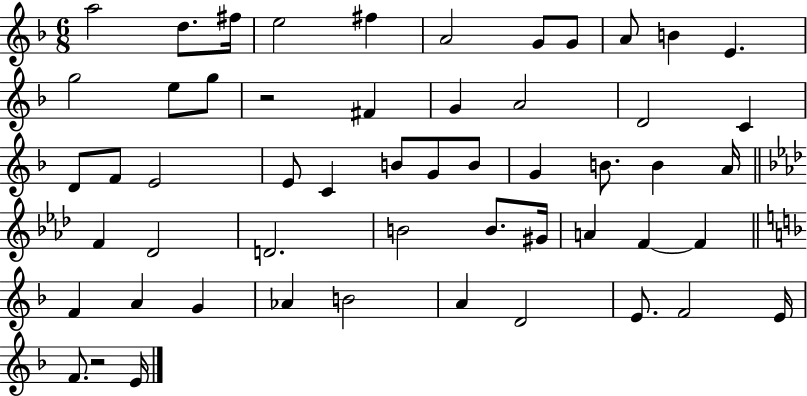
A5/h D5/e. F#5/s E5/h F#5/q A4/h G4/e G4/e A4/e B4/q E4/q. G5/h E5/e G5/e R/h F#4/q G4/q A4/h D4/h C4/q D4/e F4/e E4/h E4/e C4/q B4/e G4/e B4/e G4/q B4/e. B4/q A4/s F4/q Db4/h D4/h. B4/h B4/e. G#4/s A4/q F4/q F4/q F4/q A4/q G4/q Ab4/q B4/h A4/q D4/h E4/e. F4/h E4/s F4/e. R/h E4/s